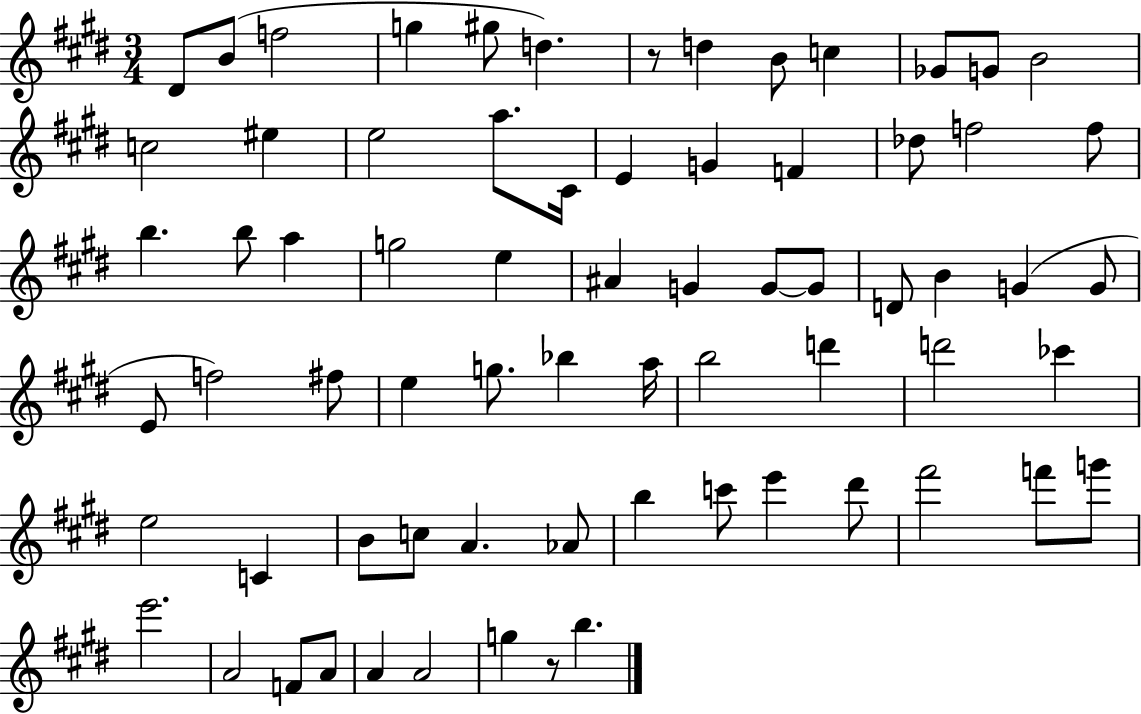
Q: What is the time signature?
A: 3/4